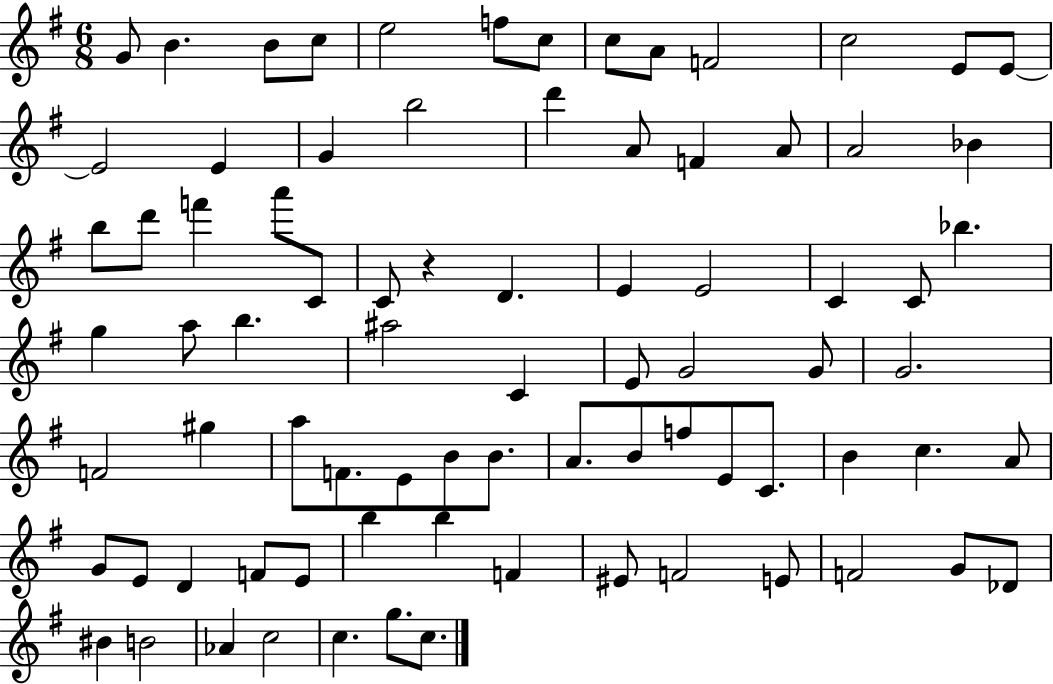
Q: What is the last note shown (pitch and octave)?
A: C5